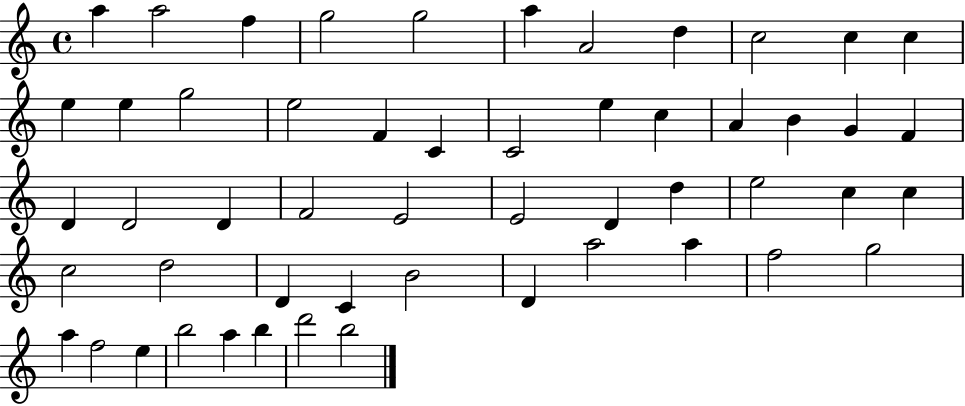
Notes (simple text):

A5/q A5/h F5/q G5/h G5/h A5/q A4/h D5/q C5/h C5/q C5/q E5/q E5/q G5/h E5/h F4/q C4/q C4/h E5/q C5/q A4/q B4/q G4/q F4/q D4/q D4/h D4/q F4/h E4/h E4/h D4/q D5/q E5/h C5/q C5/q C5/h D5/h D4/q C4/q B4/h D4/q A5/h A5/q F5/h G5/h A5/q F5/h E5/q B5/h A5/q B5/q D6/h B5/h